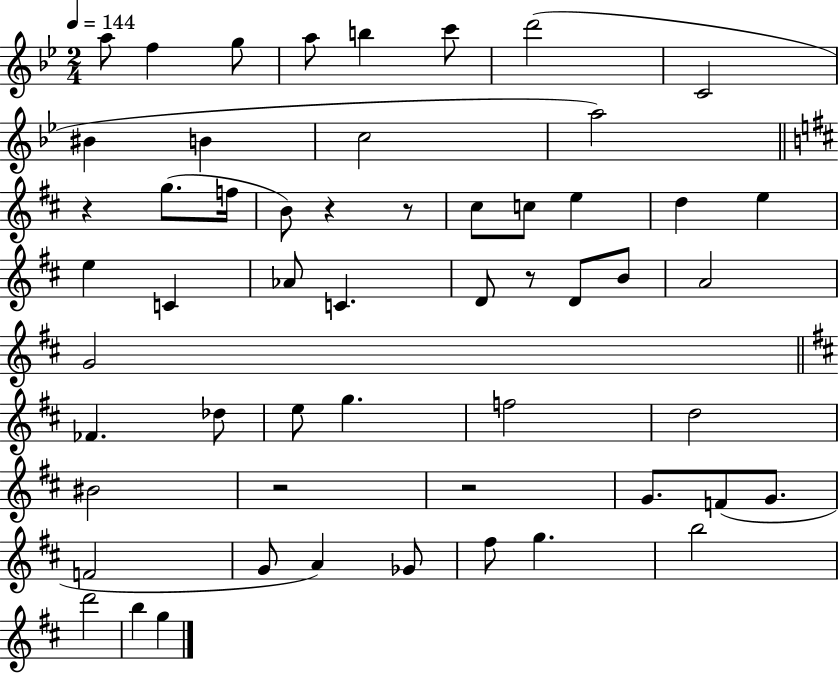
X:1
T:
M:2/4
L:1/8
Q:1/4=144
K:Bb
a f2 g | a =b2 c' | (d'4 | C4 |
^B2 =B2 | c4 | a4) ||
K:D
z2 (g3/2 =f/2 | B) z2 z | c =c e2 | d2 e2 |
e2 =C2 | _A =C3 | D z D B | A4 |
G4 ||
K:Bm
_F3 _d | e g3 | =f4 | d4 |
^B4 | z4 | z4 | G3/2 (=F G3/2 |
=F4 | G A2) _G | f g3 | b4 |
d'4 | b2 g2 |]